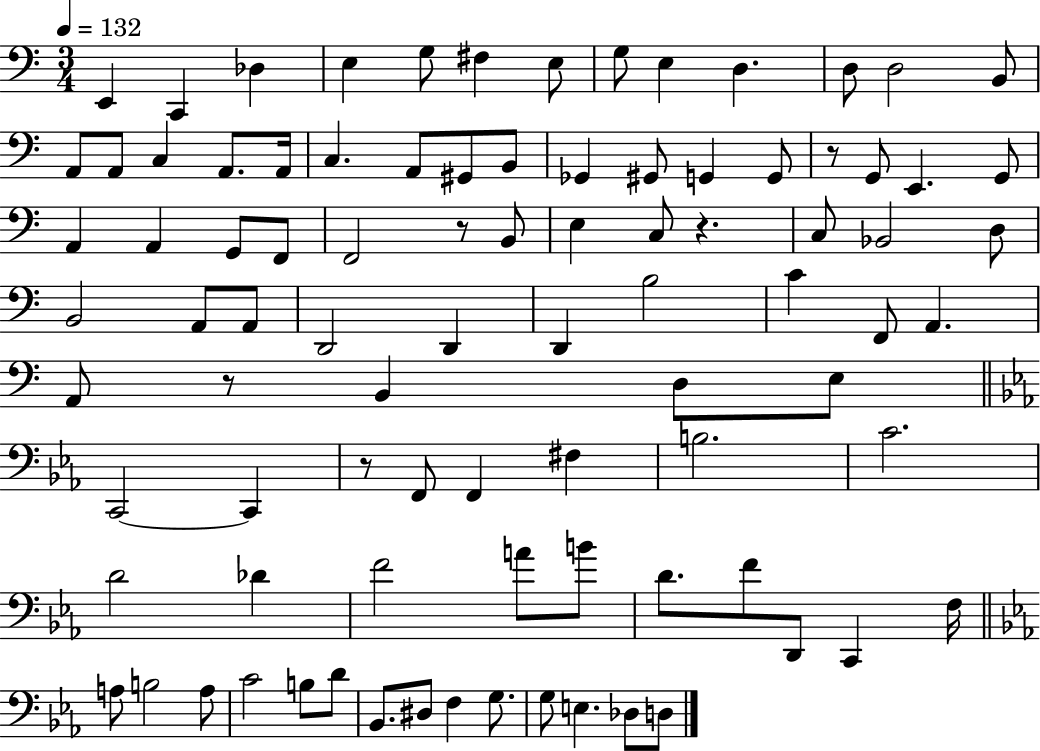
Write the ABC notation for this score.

X:1
T:
M:3/4
L:1/8
Q:1/4=132
K:C clef=bass
E,,2 C,,2 _D,2 | E,2 G, ^F,2 E, | G, E,2 D,3 | D, D,4 B,, |
A,, A,, C,2 A,,3/2 A,,/2 | C,3 A,, ^G,, B,, | _G,,2 ^G,, =G,,2 =G,, | z G,, E,,3 G,, |
A,,2 A,,2 G,, F,, | F,,4 z B,, | E,2 C, z3 | C, _B,,4 D, |
B,,4 A,, A,, | D,,4 D,,2 | D,,2 B,4 | C2 F,, A,,3 |
A,, z B,,2 D, E, ||
K:Eb clef=bass
C,,4- C,,2 | z F,, F,,2 ^F,2 | =B,6 | C6 |
D4 _D2 | F4 =A =B | D3/2 F D,, C,,2 F,/2 ||
K:Cm clef=bass
=A, =B,4 =A, | C4 =B, D | B,,3/2 ^D, F,2 G,3/2 | G, =E,3 _D, =D, |]